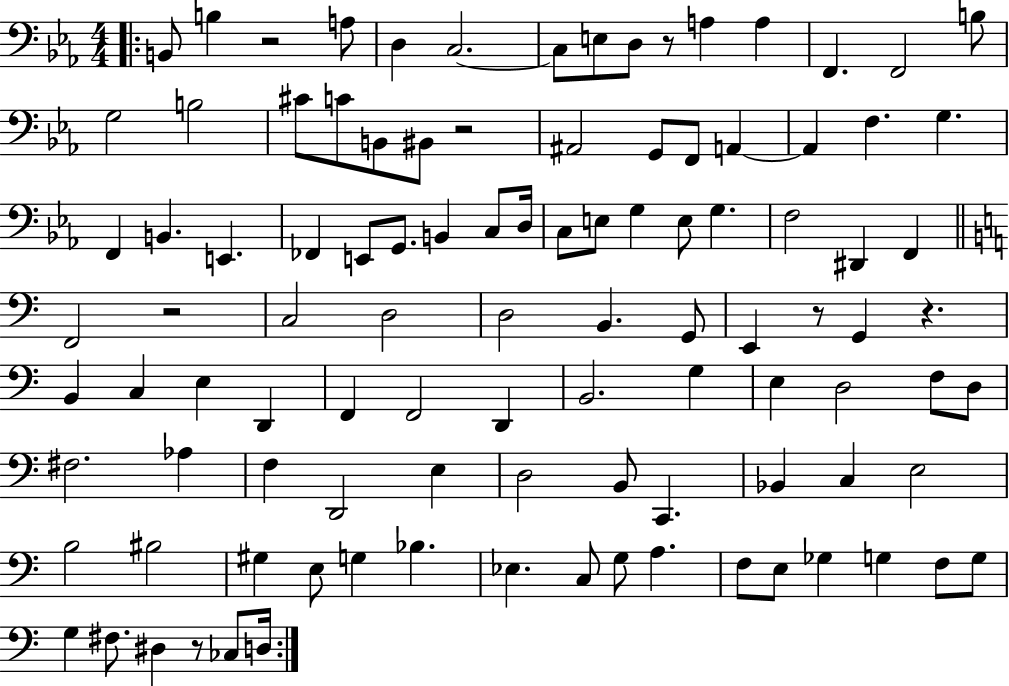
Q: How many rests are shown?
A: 7